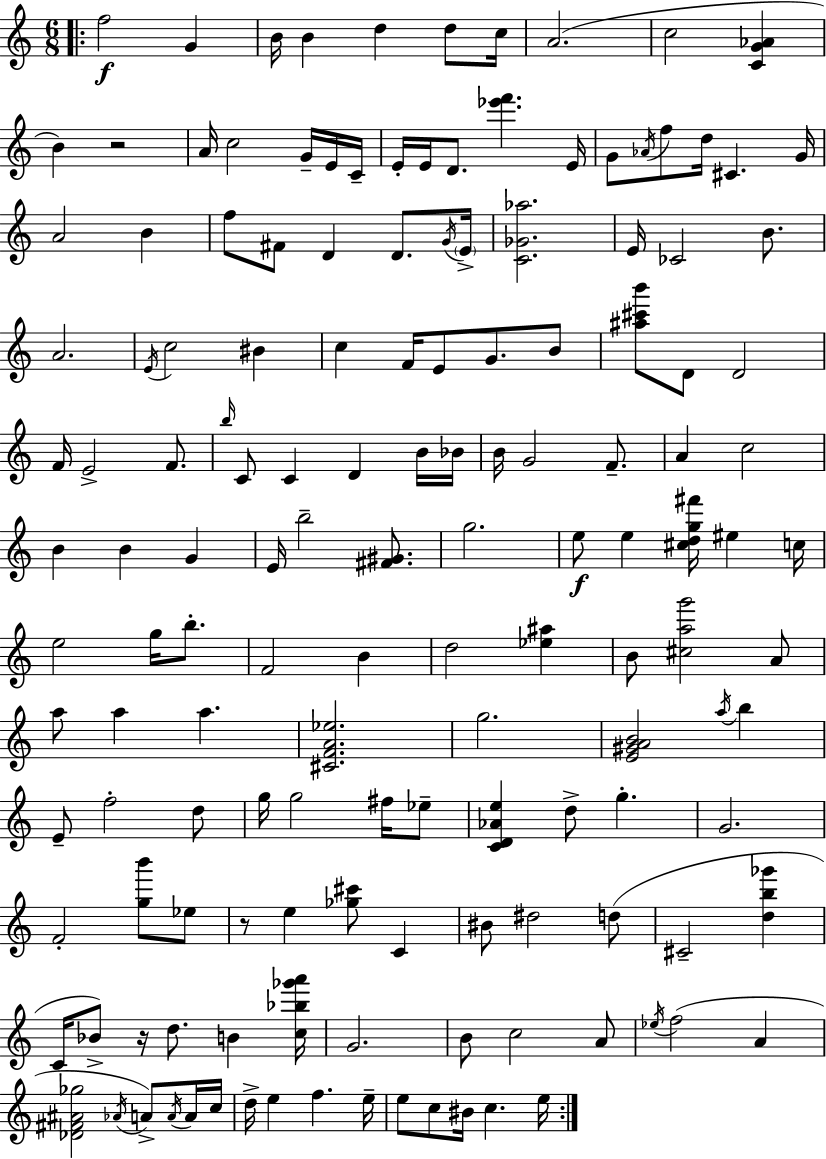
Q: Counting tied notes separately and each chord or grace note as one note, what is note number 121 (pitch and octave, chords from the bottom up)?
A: B4